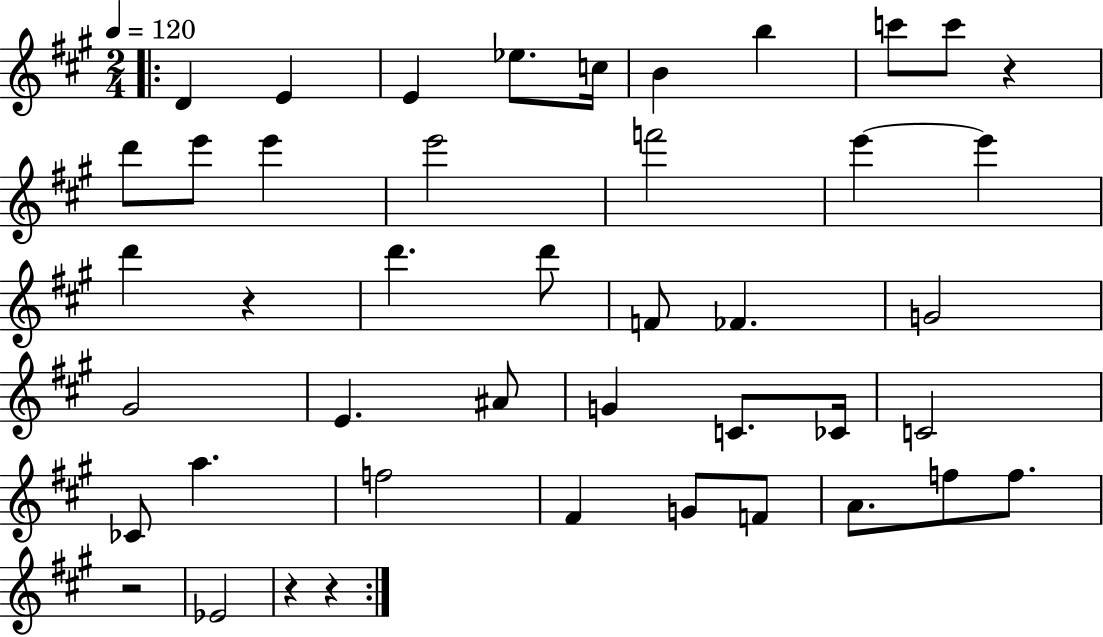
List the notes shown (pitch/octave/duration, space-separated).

D4/q E4/q E4/q Eb5/e. C5/s B4/q B5/q C6/e C6/e R/q D6/e E6/e E6/q E6/h F6/h E6/q E6/q D6/q R/q D6/q. D6/e F4/e Fb4/q. G4/h G#4/h E4/q. A#4/e G4/q C4/e. Cb4/s C4/h Cb4/e A5/q. F5/h F#4/q G4/e F4/e A4/e. F5/e F5/e. R/h Eb4/h R/q R/q